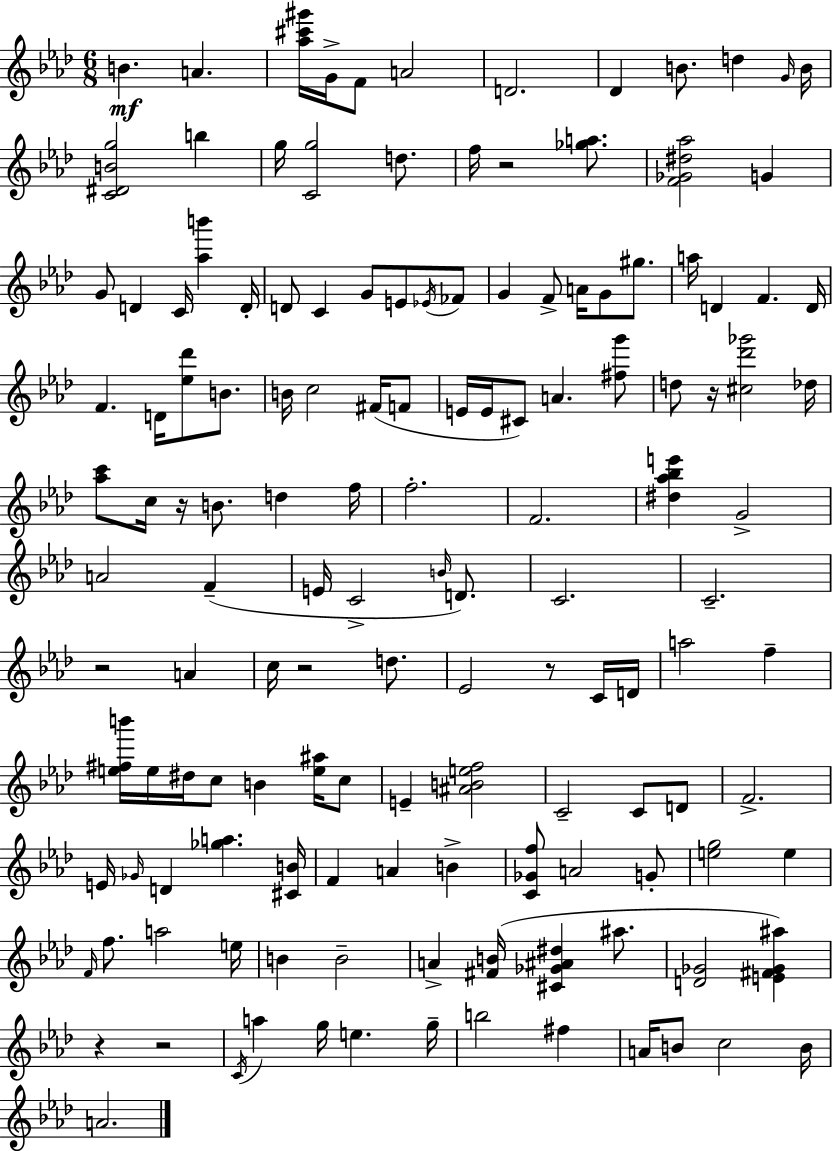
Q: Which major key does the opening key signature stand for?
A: Ab major